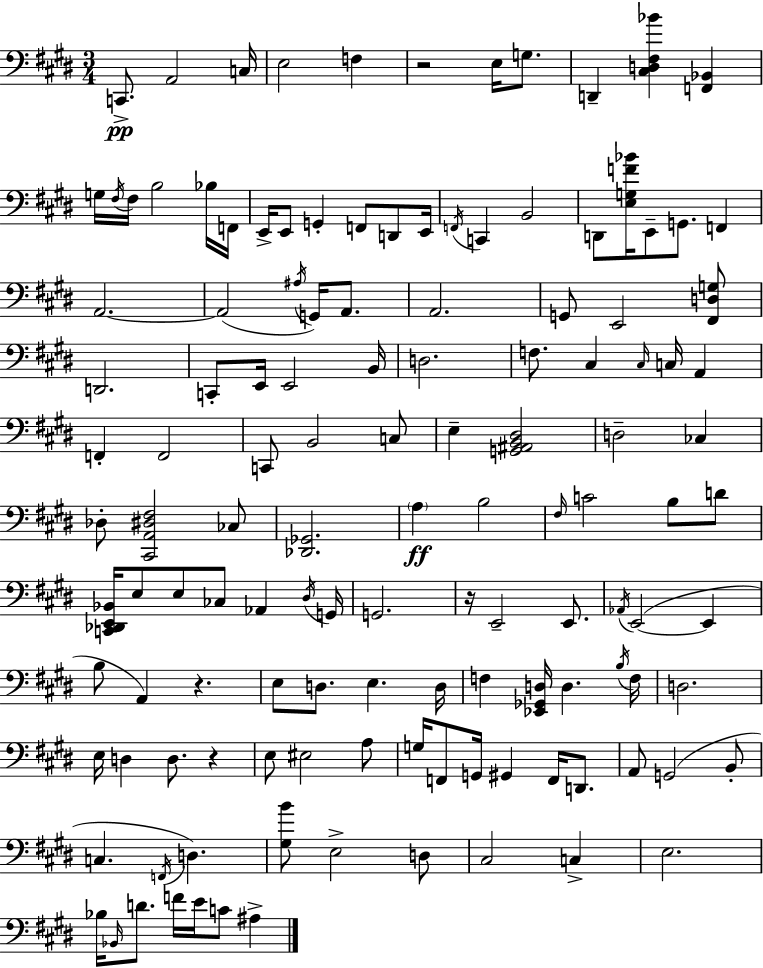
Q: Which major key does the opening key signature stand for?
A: E major